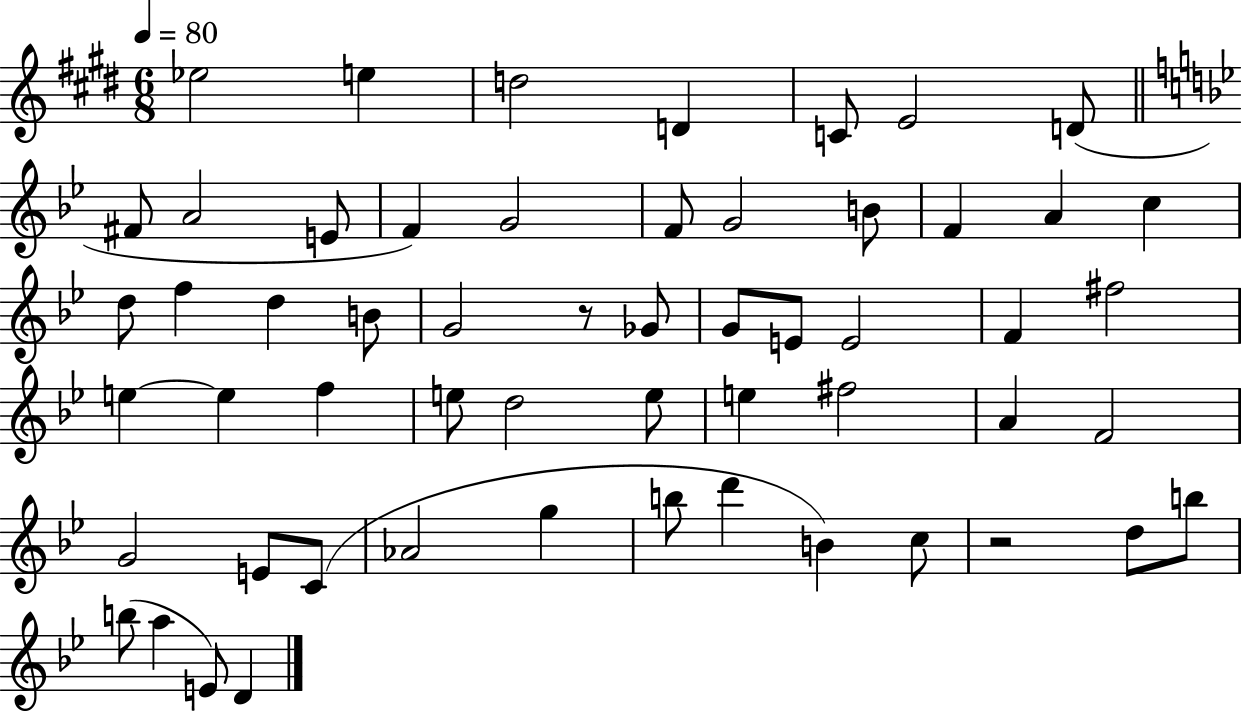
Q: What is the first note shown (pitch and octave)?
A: Eb5